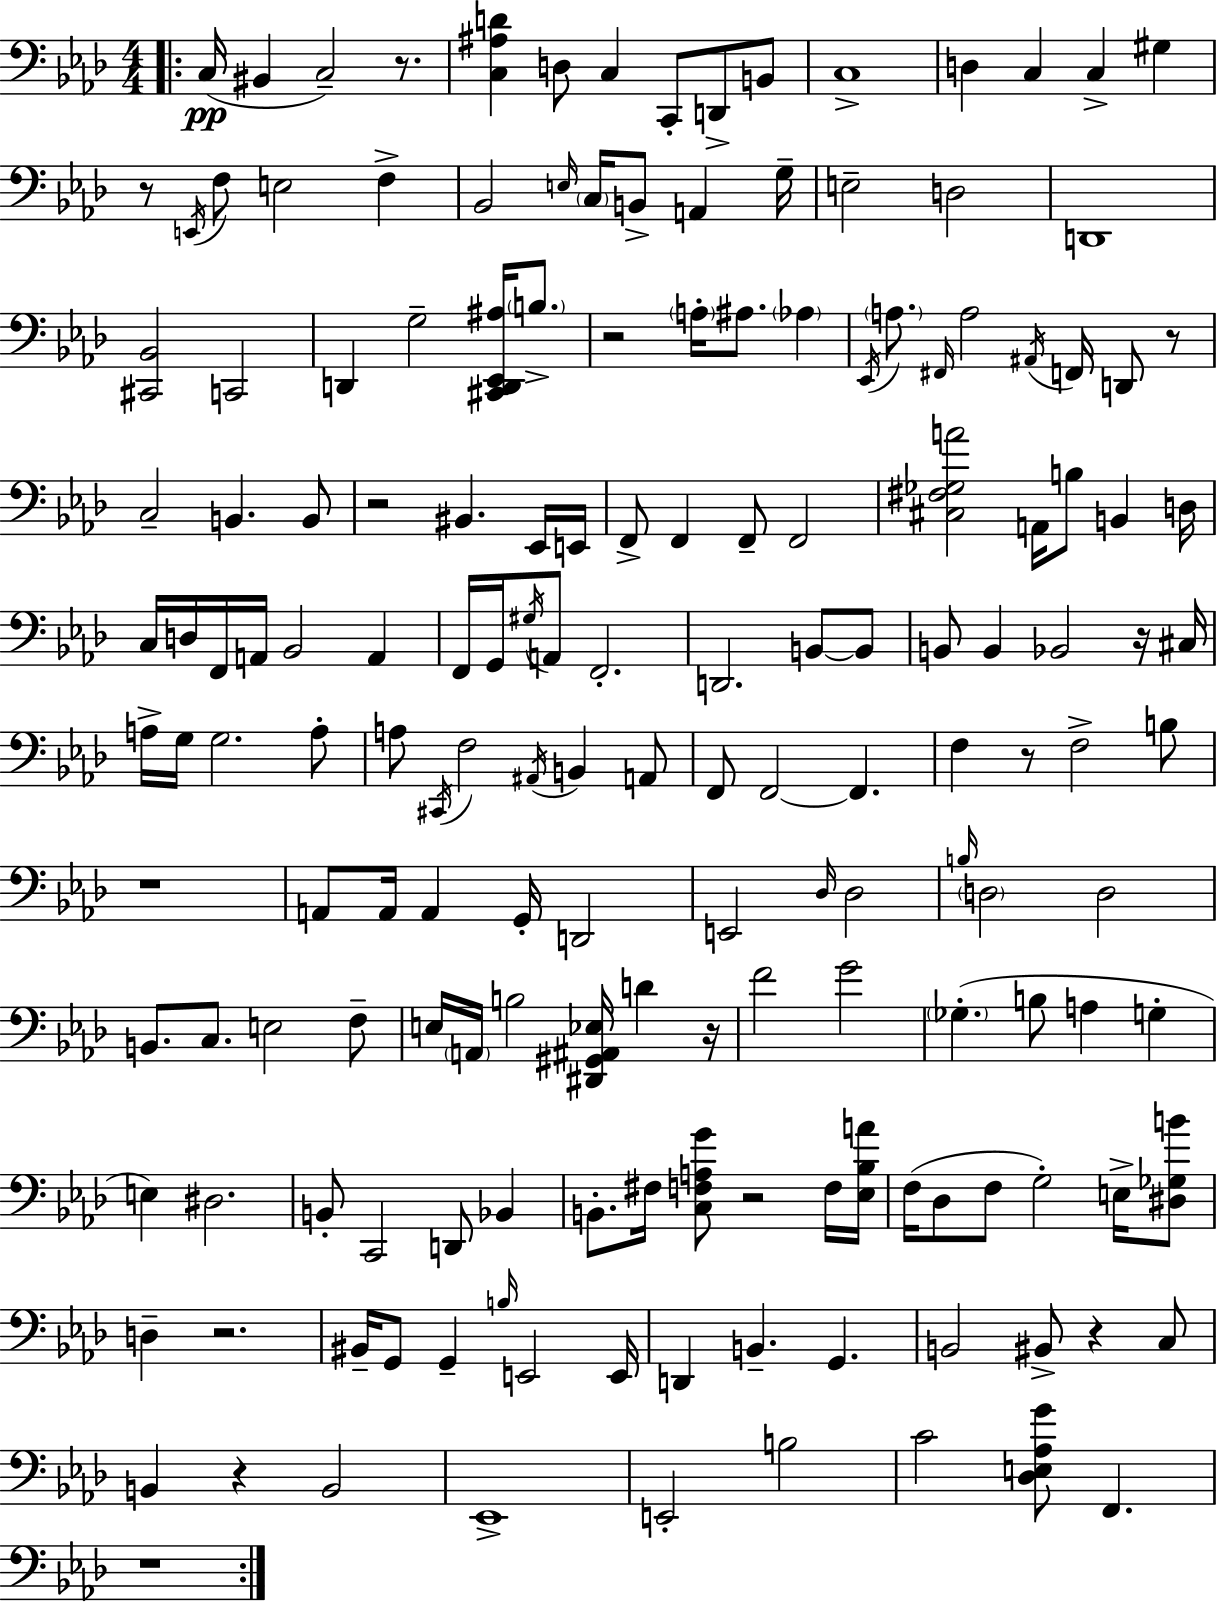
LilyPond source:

{
  \clef bass
  \numericTimeSignature
  \time 4/4
  \key f \minor
  \repeat volta 2 { \bar ".|:" c16(\pp bis,4 c2--) r8. | <c ais d'>4 d8 c4 c,8-. d,8-> b,8 | c1-> | d4 c4 c4-> gis4 | \break r8 \acciaccatura { e,16 } f8 e2 f4-> | bes,2 \grace { e16 } \parenthesize c16 b,8-> a,4 g16-- | e2-- d2 | d,1 | \break <cis, bes,>2 c,2 | d,4 g2-- <cis, d, ees, ais>16 \parenthesize b8.-> | r2 \parenthesize a16-. ais8. \parenthesize aes4 | \acciaccatura { ees,16 } \parenthesize a8. \grace { fis,16 } a2 \acciaccatura { ais,16 } f,16 d,8 r8 | \break c2-- b,4. b,8 | r2 bis,4. ees,16 e,16 | f,8-> f,4 f,8-- f,2 | <cis fis ges a'>2 a,16 b8 b,4 d16 | \break c16 d16 f,16 a,16 bes,2 a,4 | f,16 g,16 \acciaccatura { gis16 } a,8 f,2.-. | d,2. b,8~ b,8 | b,8 b,4 bes,2 r16 cis16 | \break a16-> g16 g2. a8-. | a8 \acciaccatura { cis,16 } f2 \acciaccatura { ais,16 } b,4 a,8 | f,8 f,2~ f,4. | f4 r8 f2-> b8 | \break r1 | a,8 a,16 a,4 g,16-. d,2 | e,2 \grace { des16 } des2 | \grace { b16 } \parenthesize d2 d2 | \break b,8. c8. e2 f8-- | e16 \parenthesize a,16 b2 <dis, gis, ais, ees>16 d'4 r16 | f'2 g'2 | \parenthesize ges4.-.( b8 a4 g4-. | \break e4) dis2. | b,8-. c,2 d,8 bes,4 | b,8.-. fis16 <c f a g'>8 r2 f16 <ees bes a'>16 | f16( des8 f8 g2-.) e16-> <dis ges b'>8 | \break d4-- r2. | bis,16-- g,8 g,4-- \grace { b16 } e,2 e,16 | d,4 b,4.-- g,4. | b,2 bis,8-> r4 c8 | \break b,4 r4 b,2 | ees,1-> | e,2-. b2 | c'2 <des e aes g'>8 f,4. | \break r1 | }
}